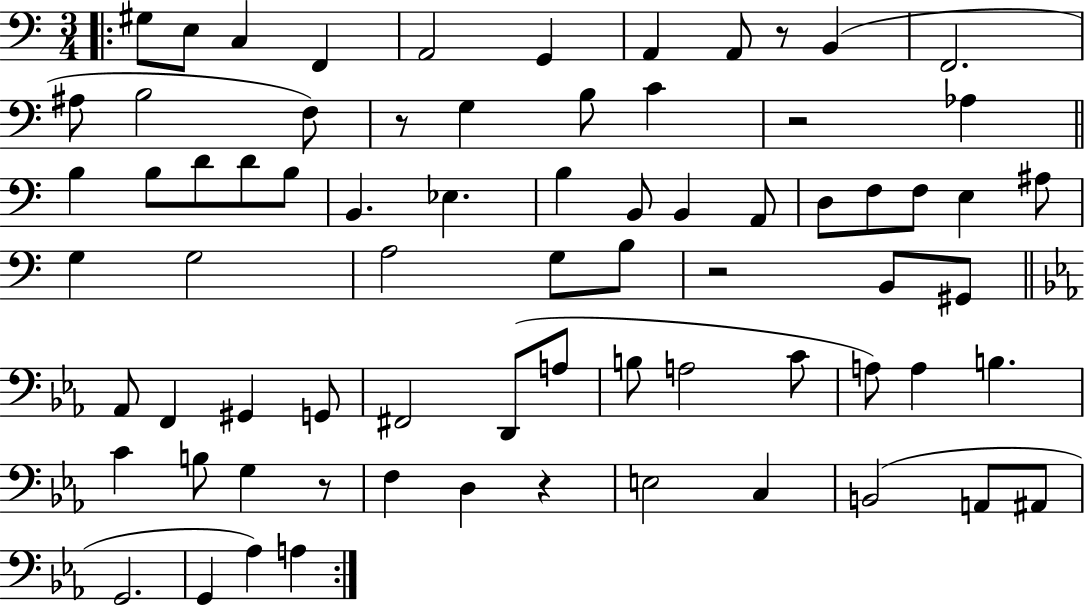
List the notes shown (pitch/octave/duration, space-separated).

G#3/e E3/e C3/q F2/q A2/h G2/q A2/q A2/e R/e B2/q F2/h. A#3/e B3/h F3/e R/e G3/q B3/e C4/q R/h Ab3/q B3/q B3/e D4/e D4/e B3/e B2/q. Eb3/q. B3/q B2/e B2/q A2/e D3/e F3/e F3/e E3/q A#3/e G3/q G3/h A3/h G3/e B3/e R/h B2/e G#2/e Ab2/e F2/q G#2/q G2/e F#2/h D2/e A3/e B3/e A3/h C4/e A3/e A3/q B3/q. C4/q B3/e G3/q R/e F3/q D3/q R/q E3/h C3/q B2/h A2/e A#2/e G2/h. G2/q Ab3/q A3/q